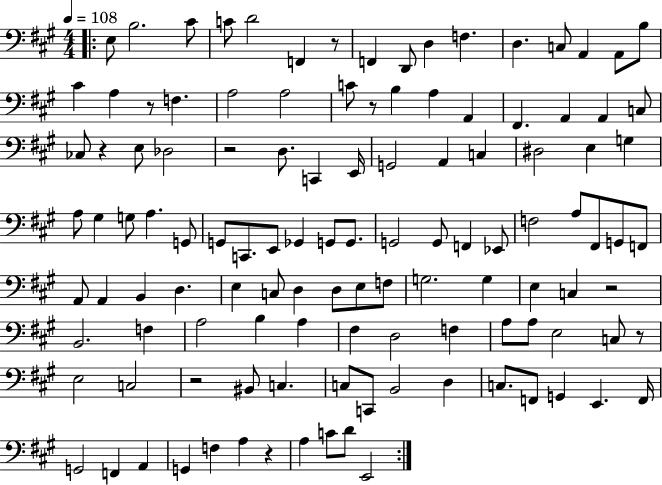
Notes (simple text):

E3/e B3/h. C#4/e C4/e D4/h F2/q R/e F2/q D2/e D3/q F3/q. D3/q. C3/e A2/q A2/e B3/e C#4/q A3/q R/e F3/q. A3/h A3/h C4/e R/e B3/q A3/q A2/q F#2/q. A2/q A2/q C3/e Cb3/e R/q E3/e Db3/h R/h D3/e. C2/q E2/s G2/h A2/q C3/q D#3/h E3/q G3/q A3/e G#3/q G3/e A3/q. G2/e G2/e C2/e. E2/e Gb2/q G2/e G2/e. G2/h G2/e F2/q Eb2/e F3/h A3/e F#2/e G2/e F2/e A2/e A2/q B2/q D3/q. E3/q C3/e D3/q D3/e E3/e F3/e G3/h. G3/q E3/q C3/q R/h B2/h. F3/q A3/h B3/q A3/q F#3/q D3/h F3/q A3/e A3/e E3/h C3/e R/e E3/h C3/h R/h B#2/e C3/q. C3/e C2/e B2/h D3/q C3/e. F2/e G2/q E2/q. F2/s G2/h F2/q A2/q G2/q F3/q A3/q R/q A3/q C4/e D4/e E2/h